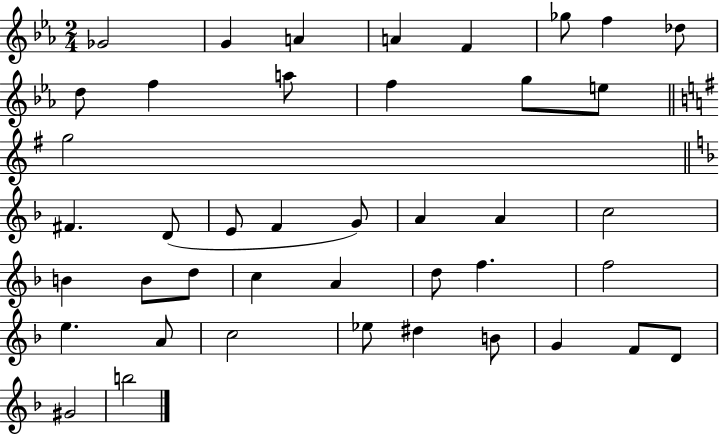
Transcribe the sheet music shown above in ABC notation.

X:1
T:
M:2/4
L:1/8
K:Eb
_G4 | G2 =A2 | =A2 F2 | _g f2 _d |
d f2 =a | f2 g =e ||
K:G
g4 ||
K:F
^F3 (D | E F2 G) | A2 A2 | c4 |
=B2 =B d | c2 A2 | d f3 | f4 |
e3 A | c4 | _e ^d2 =B | G2 F D |
^G4 | =b4 |]